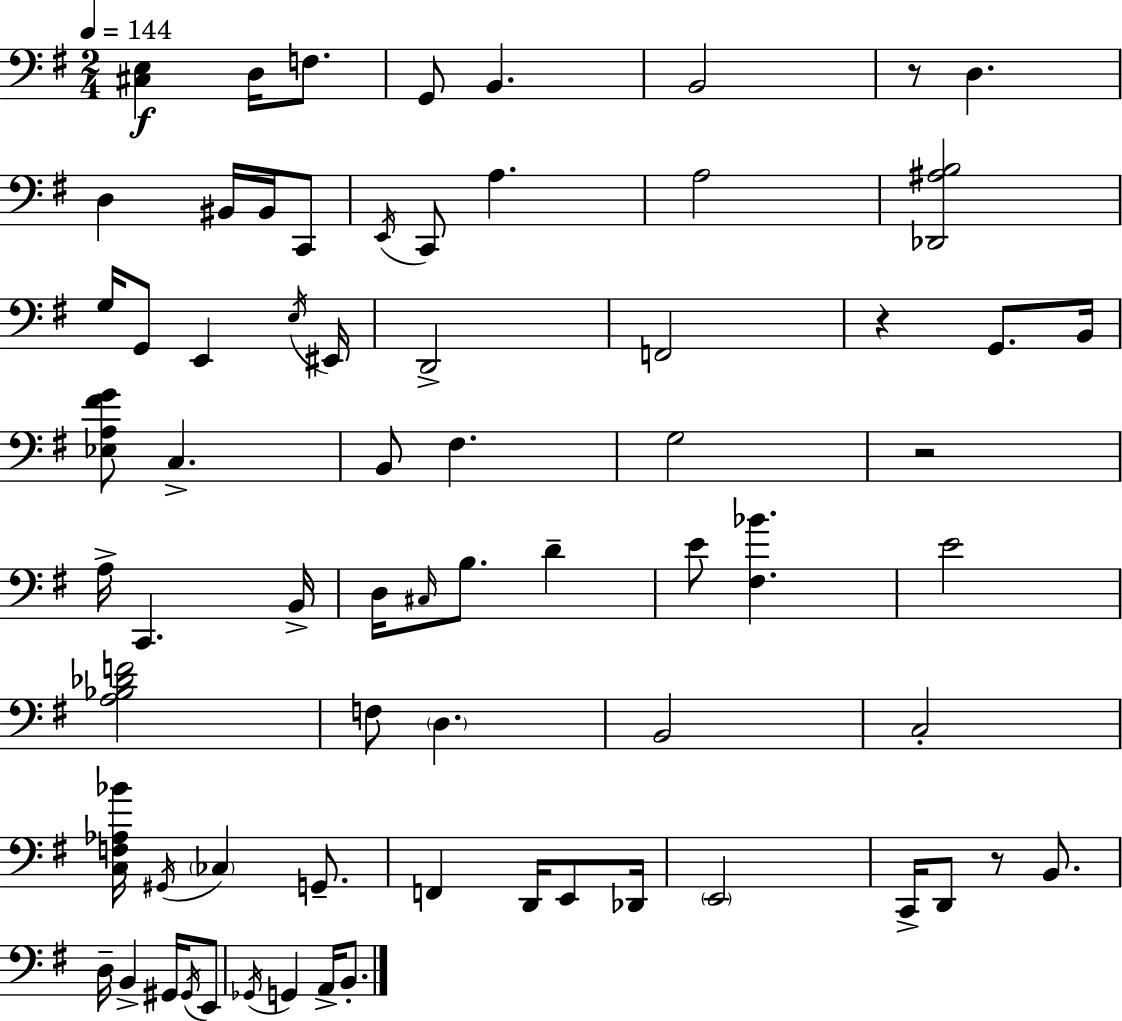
X:1
T:
M:2/4
L:1/8
Q:1/4=144
K:G clef=bass
!f![^C,E,]2 D,/2 =F,3/2 | G,, B,,3 | B,,4 | z D,3 |
D,2 ^B,,/2 ^B,,/2 C,, | {/E,,/2} C,, A,3 | A,4 | [_D,,^A,B,]4 |
G,/2 G,, E,,2 {/E,/2} ^E,,/2 | !accent!D,,4 | =F,,4 | z2 G,,3/2 B,,/2 |
[_E,A,FG] !accent!C,3 | B,, F,3 | G,4 | z4 |
!accent!A,/2 C,,3 !accent!B,,/2 | D,/2 {^C,/2} B,3/2 !tenuto!D2 | E [F,_B]3 | E4 |
[A,_B,_D=F]4 | =F, D,3 | B,,4 | .C,4 |
[C,=F,_A,_B]/2 {/^G,,/2} _C,2 !tenuto!=G,,3/2 | =F,,2 D,,/2 E,, _D,,/2 | E,,4 | !accent!C,,/2 D,, z B,,3/2 |
!tenuto!D,/2 !accent!B,,2 ^G,,/2 {/^G,,/2} E,, | {/_G,,/2} =G,,2 !accent!A,,/2 .B,,3/2 |]